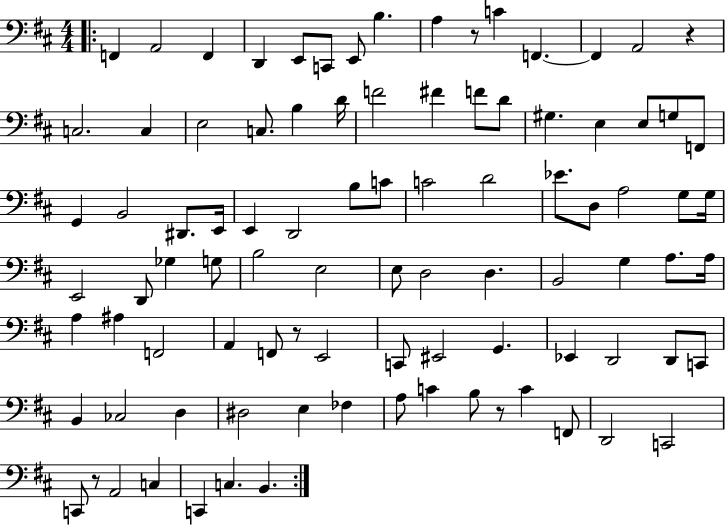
X:1
T:
M:4/4
L:1/8
K:D clef=bass
|: =F,,2 A,,4 =F,,2 | D,,2 E,, =C,, E,, B,3 | A,2 z =C2 =F,,3- | =F,,2 A,,4 z2 |
=C,6 =C,2 | E,4 =C,3/2 B,2 D/2 | =F4 ^F2 =F D | ^G,3 E,2 E, =G, =F,, |
G,,2 B,,4 ^D,,3/2 E,,/2 | E,,2 D,,4 B, =C | =C4 D4 | _E3/2 D, A,4 G, G,/2 |
E,,4 D,, _G,2 =G, | B,4 E,4 | E, D,4 D,3 | B,,4 G,2 A,3/2 A,/2 |
A,2 ^A,2 =F,,4 | A,,2 =F,, z E,,4 | =C,, ^E,,4 G,,3 | _E,,2 D,,4 D,, =C,, |
B,,2 _C,4 D,2 | ^D,4 E,2 _F,2 | A, =C2 B, z =C2 =F,, | D,,4 =C,,4 |
=C,, z A,,4 =C,2 | =C,,2 =C,3 B,,3 :|